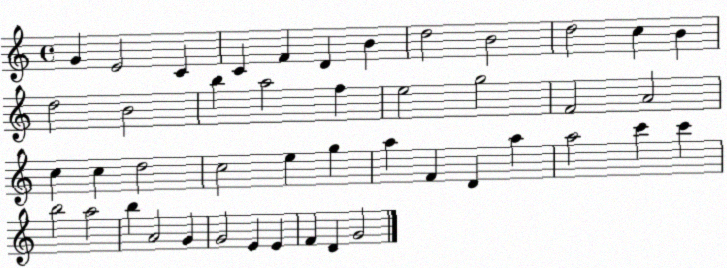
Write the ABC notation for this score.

X:1
T:
M:C
L:1/8
K:C
G2 E4 C2 | C2 F2 D2 B2 | d4 B4 | d4 c2 B2 |
d4 B4 | b2 a4 f2 | e4 g4 | F4 A4 |
c2 c2 d4 | c4 e2 g2 | a2 F2 D2 a2 | a4 c'2 c'2 |
b4 a4 | b2 A4 G2 | G4 E2 E2 | F2 D2 G4 |]